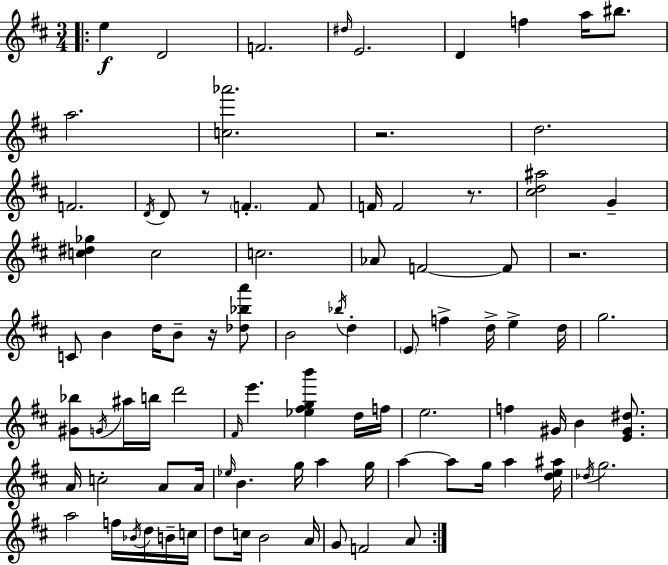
X:1
T:
M:3/4
L:1/8
K:D
|: !f!e2 D4 | =F6 | {^d/2} E6 | D2 =f2 a/2 ^b3/2 |
a6 | [=c_a']6 | z6 | d6 |
=F6 | {/D/2} D z .=F3 =F | =F/2 =F4 z3/2 | [cd^a]4 !tenuto!G2 |
[=c^d_g]2 =c4 | =c6 | _A =F4- =F | z6 |
=C B2 d/2 !tenuto!B z/2 [_d_ba'] | B4 {/_b/2} .d2 | E !accent!=f2 !accent!d/2 !accent!e2 d/2 | g6 |
[^G_b] {/=G/2} ^a/2 =b/2 d'4 | {F/2} e'3 [_efgb']2 d/2 =f/2 | e6 | =f2 ^G/2 B2 [E^G^d]3/2 |
A/2 .=c4 A A/2 | {_e/2} B3 g/2 a2 g/2 | a2- a g/2 a2 [de^a]/2 | {/_d/2} g6 |
a4 =f/2 {/_B/2} d/2 !tenuto!=B/2 =c/2 | d =c/2 B4 A/2 | G =F4 A :|